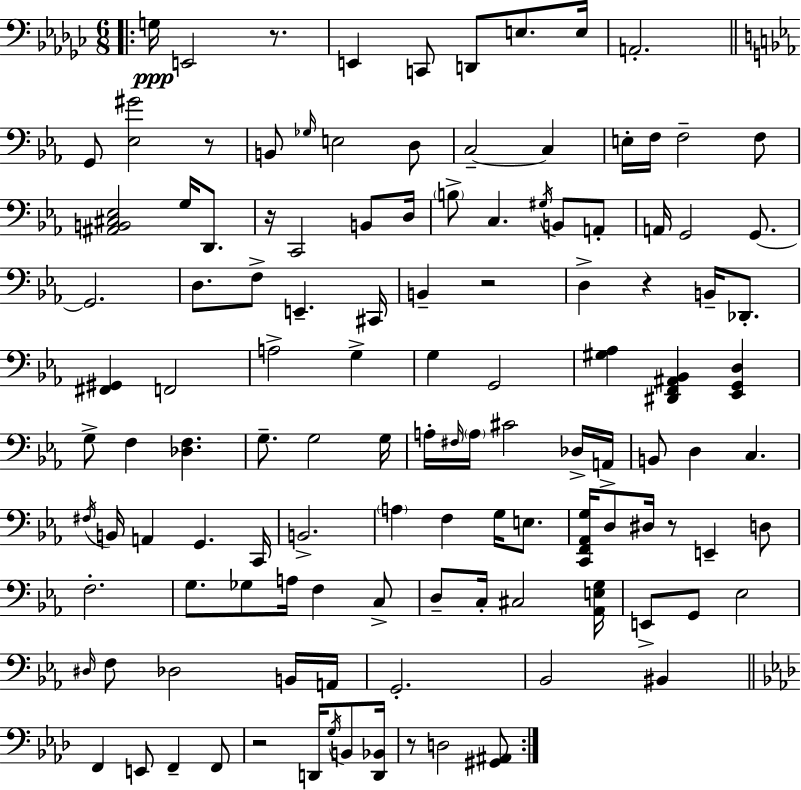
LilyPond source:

{
  \clef bass
  \numericTimeSignature
  \time 6/8
  \key ees \minor
  \repeat volta 2 { \bar ".|:" g16\ppp e,2 r8. | e,4 c,8 d,8 e8. e16 | a,2.-. | \bar "||" \break \key ees \major g,8 <ees gis'>2 r8 | b,8 \grace { ges16 } e2 d8 | c2--~ c4 | e16-. f16 f2-- f8 | \break <ais, b, cis ees>2 g16 d,8. | r16 c,2 b,8 d16 | \parenthesize b8-> c4. \acciaccatura { gis16 } b,8 a,8-. | a,16 g,2 g,8.~ | \break g,2. | d8. f8-> e,4.-- cis,16 | b,4-- r2 | d4-> r4 b,16-- des,8.-. | \break <fis, gis,>4 f,2 | a2-> g4-> | g4 g,2 | <gis aes>4 <dis, f, ais, bes,>4 <ees, g, d>4 | \break g8-> f4 <des f>4. | g8.-- g2 g16 | a16-. \grace { fis16 } \parenthesize a16 cis'2 des16-> a,16-> | b,8 d4 c4. | \break \acciaccatura { fis16 } b,16 a,4 g,4. c,16 | b,2.-> | \parenthesize a4 f4 g16 e8. | <c, f, aes, g>16 d8 dis16 r8 e,4-- d8 | \break f2.-. | g8. ges8 a16 f4 c8-> | d8-- c16-. cis2 <aes, e g>16 | e,8-> g,8 ees2 | \break \grace { dis16 } f8 des2 b,16 a,16 | g,2.-. | bes,2 bis,4 | \bar "||" \break \key aes \major f,4 e,8 f,4-- f,8 | r2 d,16 \acciaccatura { g16 } b,8 <d, bes,>16 | r8 d2 <gis, ais,>8 | }
}